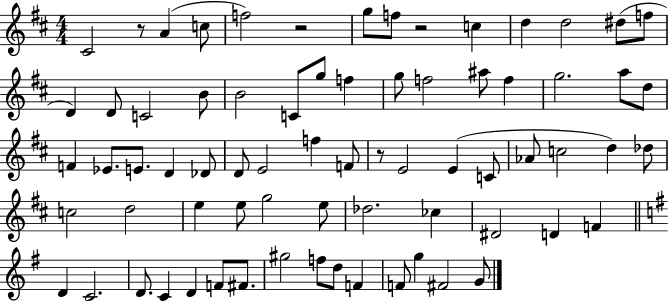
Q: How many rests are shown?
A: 4